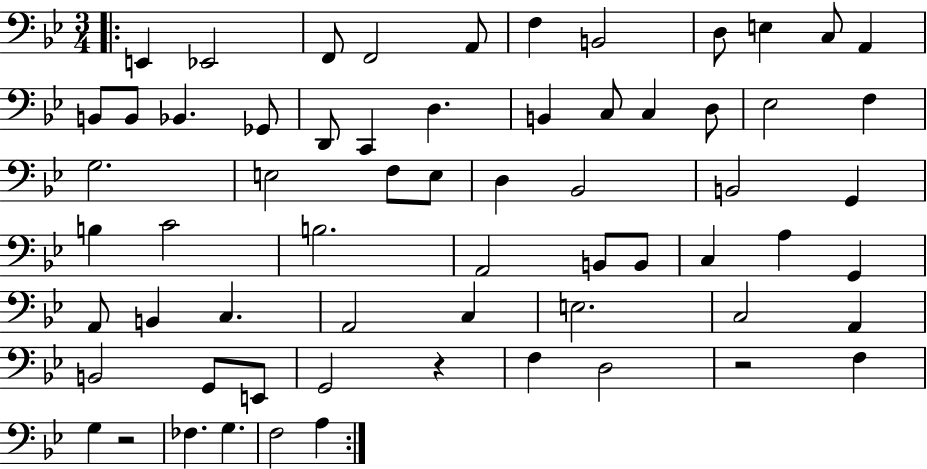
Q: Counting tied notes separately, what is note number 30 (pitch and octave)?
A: Bb2